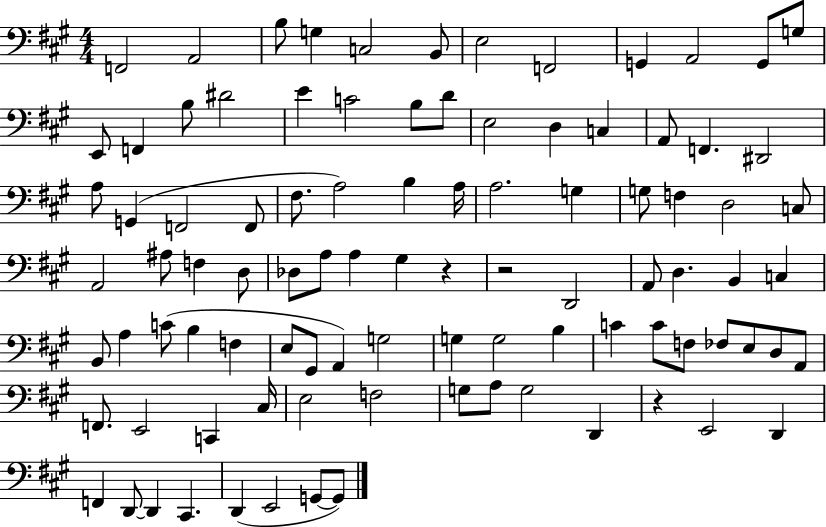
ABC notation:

X:1
T:
M:4/4
L:1/8
K:A clef=bass
=F,,4 A,,4 | B, =G,2 =C,4 B,, | E,4 =F,,4 | =G,,2 A,,4 =G,, =G, |
E,, =F,,2 B, ^D4 | E2 =C4 B, D | E,4 D,2 =C,2 | A,, =F,,3 ^D,,4 |
A, (=G,,2 =F,,4 =F,, | F,3/2 A,4) B,2 A,/2 | A,6 =G,2 | =G, =F,2 D,4 =C, |
A,,4 ^A, =F,2 D, | _D, A, A,2 G,2 z2 | z4 D,,4 | A,, D,3 B,,2 =C,2 |
B,, A,2 (=C B,2 =F,2 | E, G,, A,,2) =G,4 | =G,2 =G,4 B,2 | =C2 =C =F, _F, E, D, A,, |
=F,,3/2 E,,4 =C,,2 ^C,/2 | E,4 =F,4 | =G, A, =G,4 D,,2 | z2 E,,4 D,,2 |
=F,,2 D,,- D,,2 C,,3 | (D,,2 E,,4 =G,,- =G,,) |]